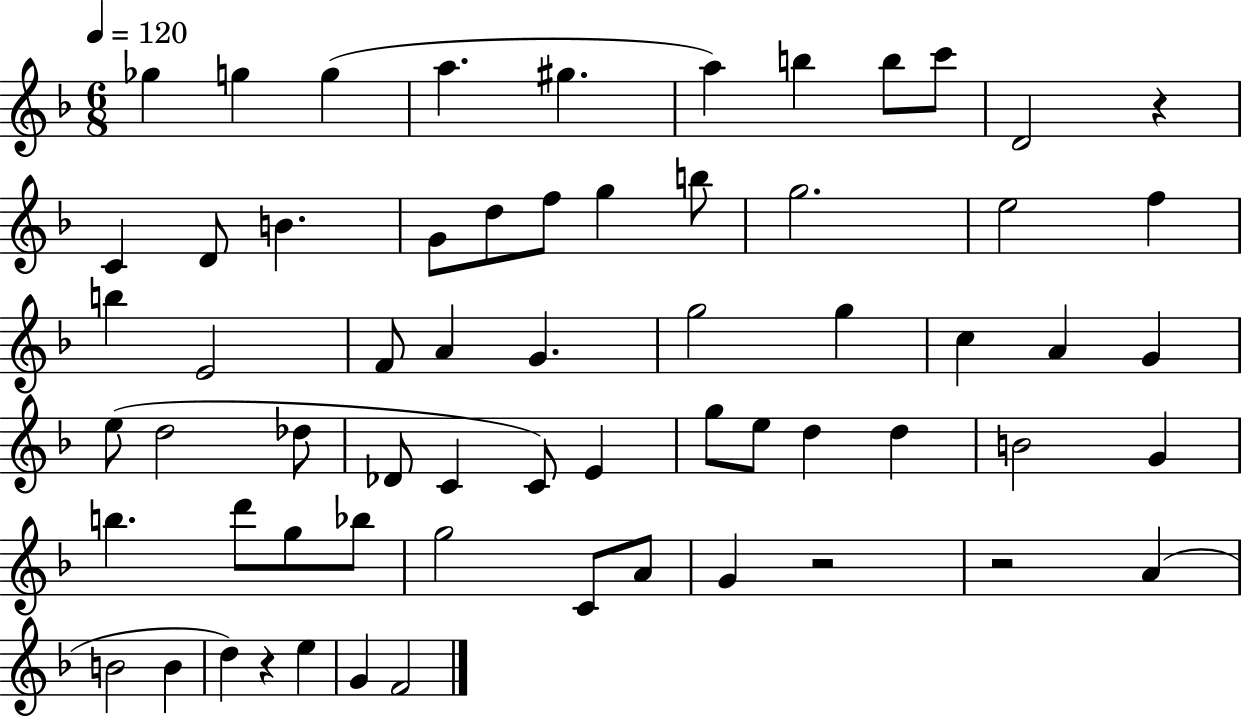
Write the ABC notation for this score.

X:1
T:
M:6/8
L:1/8
Q:1/4=120
K:F
_g2 =g2 (=g2 | a3 ^g3 | a2) =b2 =b c' | D4 z2 |
C2 D =B3 | G d f g2 =b | g6 | e4 f2 |
=b2 E4 | F A2 G3 | g4 g2 | c2 A2 G2 |
(e d4 _d | _D C2 C) E2 | g e d2 d2 | =B4 G2 |
=b3 d' g _b | g4 C A | G2 z4 | z4 (A2 |
=B4 =B2 | d2) z2 e2 | G2 F4 |]